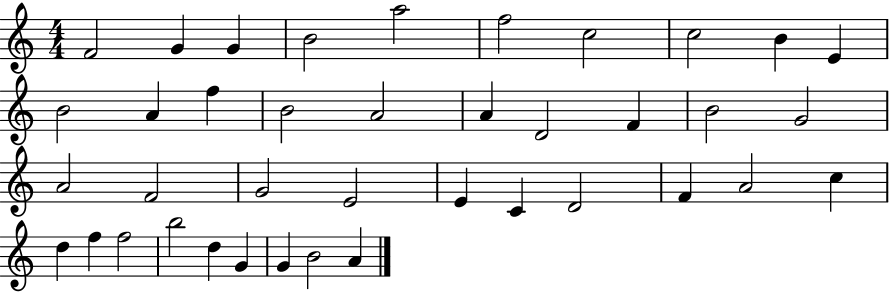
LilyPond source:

{
  \clef treble
  \numericTimeSignature
  \time 4/4
  \key c \major
  f'2 g'4 g'4 | b'2 a''2 | f''2 c''2 | c''2 b'4 e'4 | \break b'2 a'4 f''4 | b'2 a'2 | a'4 d'2 f'4 | b'2 g'2 | \break a'2 f'2 | g'2 e'2 | e'4 c'4 d'2 | f'4 a'2 c''4 | \break d''4 f''4 f''2 | b''2 d''4 g'4 | g'4 b'2 a'4 | \bar "|."
}